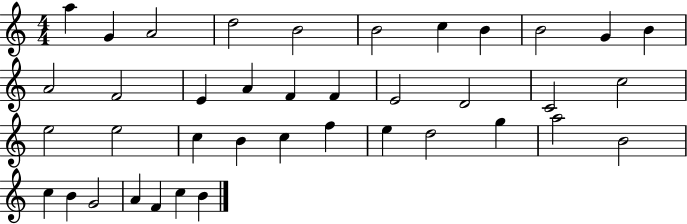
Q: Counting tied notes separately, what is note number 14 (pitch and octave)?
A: E4